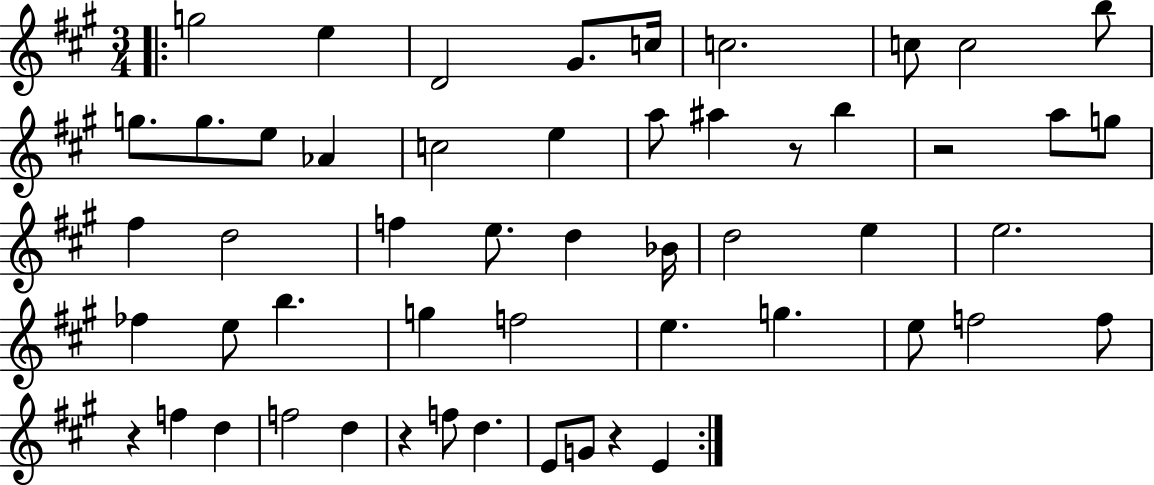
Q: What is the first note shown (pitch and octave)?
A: G5